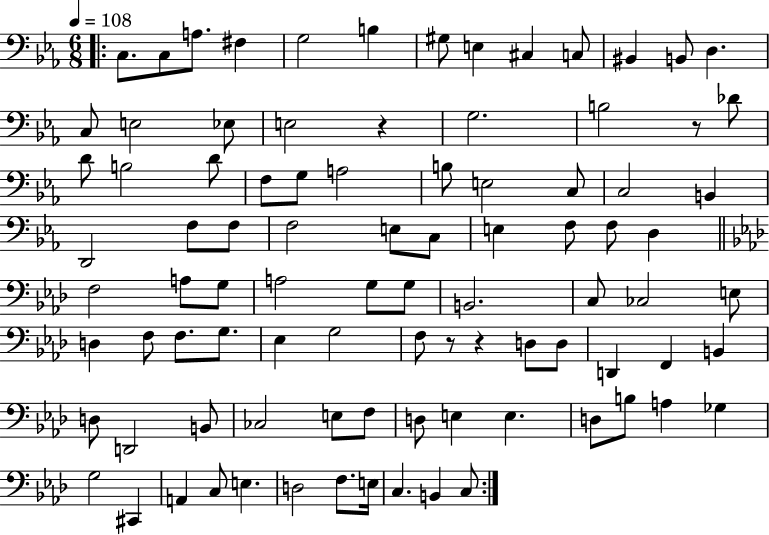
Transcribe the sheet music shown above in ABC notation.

X:1
T:
M:6/8
L:1/8
Q:1/4=108
K:Eb clef=bass
|: C,3/2 C, =A,3/2 ^F,2 | G,4 =B,2 | ^G, =E,2 ^C,2 =C, | ^B,,2 =B,, D,3 |
C, =E,4 _E, | =E,4 z2 | G,6 | =B,4 z _D |
D =B,4 D | F, G, =A,4 | =B, =E,4 C, | C,4 =B,,2 |
D,,4 F, F, | F,4 =E, C, | =E,2 F, F, D,2 ||
K:Fm clef=bass
F,4 =A, G, | =A,4 G, G, | =B,,6 | C, _C,4 =E, |
=D,2 F, F,3/2 G,3/2 | E,2 G,4 | F, z z2 =D, =D, | =D,,2 F,,2 =B,,2 |
=D, =D,,4 =B,, | _C,4 =E, F, | =D, =E,2 =E,3 | =D, =B, =A,2 _G,2 |
G,4 ^C,,2 | =A,,2 C, =E,3 | =D,4 F,3/2 =E,/2 | C,3 =B,,2 C, :|